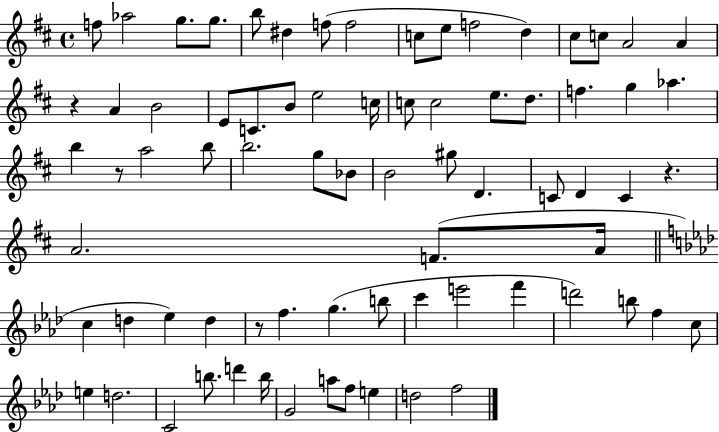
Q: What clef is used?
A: treble